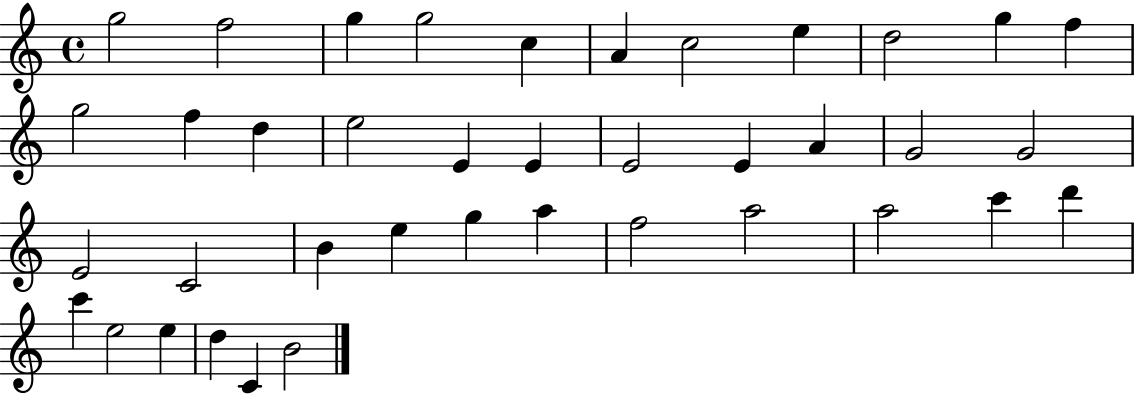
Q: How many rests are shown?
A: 0